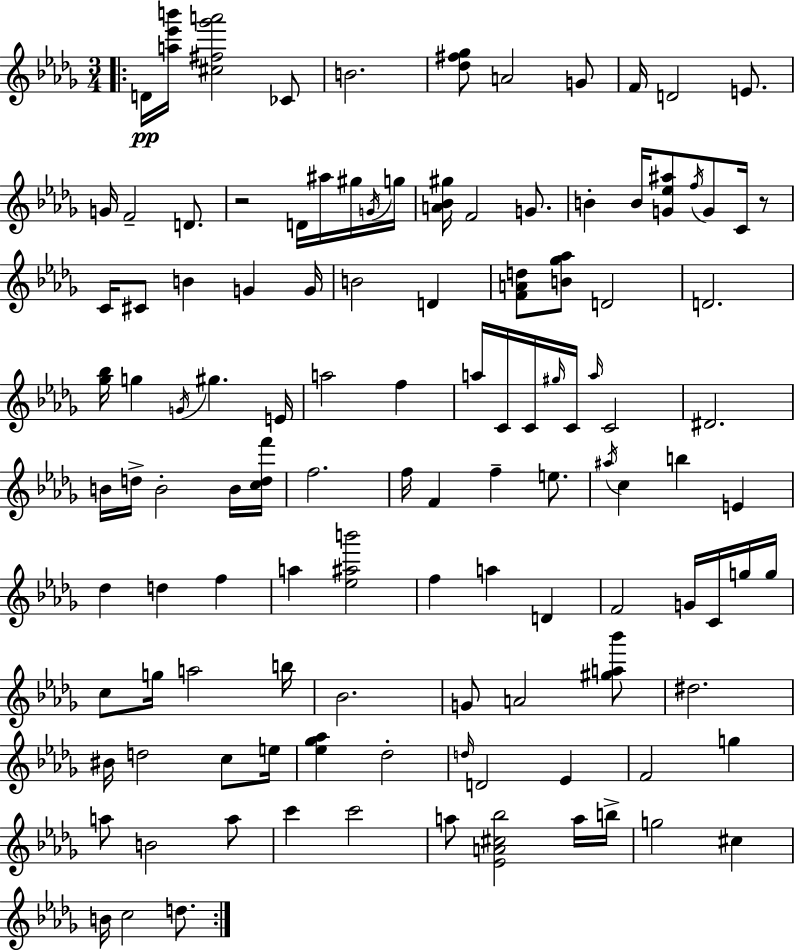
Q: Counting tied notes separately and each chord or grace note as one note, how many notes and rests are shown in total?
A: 117